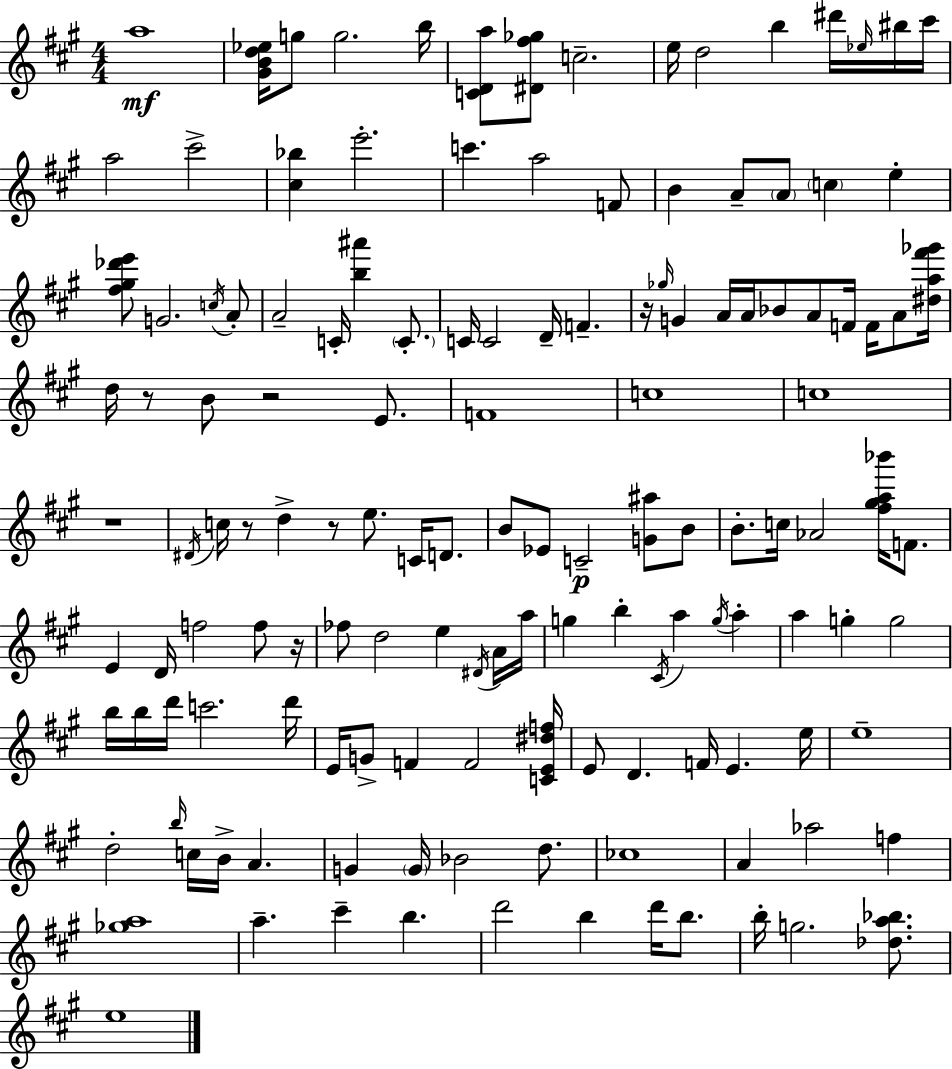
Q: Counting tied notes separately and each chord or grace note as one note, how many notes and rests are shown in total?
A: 138